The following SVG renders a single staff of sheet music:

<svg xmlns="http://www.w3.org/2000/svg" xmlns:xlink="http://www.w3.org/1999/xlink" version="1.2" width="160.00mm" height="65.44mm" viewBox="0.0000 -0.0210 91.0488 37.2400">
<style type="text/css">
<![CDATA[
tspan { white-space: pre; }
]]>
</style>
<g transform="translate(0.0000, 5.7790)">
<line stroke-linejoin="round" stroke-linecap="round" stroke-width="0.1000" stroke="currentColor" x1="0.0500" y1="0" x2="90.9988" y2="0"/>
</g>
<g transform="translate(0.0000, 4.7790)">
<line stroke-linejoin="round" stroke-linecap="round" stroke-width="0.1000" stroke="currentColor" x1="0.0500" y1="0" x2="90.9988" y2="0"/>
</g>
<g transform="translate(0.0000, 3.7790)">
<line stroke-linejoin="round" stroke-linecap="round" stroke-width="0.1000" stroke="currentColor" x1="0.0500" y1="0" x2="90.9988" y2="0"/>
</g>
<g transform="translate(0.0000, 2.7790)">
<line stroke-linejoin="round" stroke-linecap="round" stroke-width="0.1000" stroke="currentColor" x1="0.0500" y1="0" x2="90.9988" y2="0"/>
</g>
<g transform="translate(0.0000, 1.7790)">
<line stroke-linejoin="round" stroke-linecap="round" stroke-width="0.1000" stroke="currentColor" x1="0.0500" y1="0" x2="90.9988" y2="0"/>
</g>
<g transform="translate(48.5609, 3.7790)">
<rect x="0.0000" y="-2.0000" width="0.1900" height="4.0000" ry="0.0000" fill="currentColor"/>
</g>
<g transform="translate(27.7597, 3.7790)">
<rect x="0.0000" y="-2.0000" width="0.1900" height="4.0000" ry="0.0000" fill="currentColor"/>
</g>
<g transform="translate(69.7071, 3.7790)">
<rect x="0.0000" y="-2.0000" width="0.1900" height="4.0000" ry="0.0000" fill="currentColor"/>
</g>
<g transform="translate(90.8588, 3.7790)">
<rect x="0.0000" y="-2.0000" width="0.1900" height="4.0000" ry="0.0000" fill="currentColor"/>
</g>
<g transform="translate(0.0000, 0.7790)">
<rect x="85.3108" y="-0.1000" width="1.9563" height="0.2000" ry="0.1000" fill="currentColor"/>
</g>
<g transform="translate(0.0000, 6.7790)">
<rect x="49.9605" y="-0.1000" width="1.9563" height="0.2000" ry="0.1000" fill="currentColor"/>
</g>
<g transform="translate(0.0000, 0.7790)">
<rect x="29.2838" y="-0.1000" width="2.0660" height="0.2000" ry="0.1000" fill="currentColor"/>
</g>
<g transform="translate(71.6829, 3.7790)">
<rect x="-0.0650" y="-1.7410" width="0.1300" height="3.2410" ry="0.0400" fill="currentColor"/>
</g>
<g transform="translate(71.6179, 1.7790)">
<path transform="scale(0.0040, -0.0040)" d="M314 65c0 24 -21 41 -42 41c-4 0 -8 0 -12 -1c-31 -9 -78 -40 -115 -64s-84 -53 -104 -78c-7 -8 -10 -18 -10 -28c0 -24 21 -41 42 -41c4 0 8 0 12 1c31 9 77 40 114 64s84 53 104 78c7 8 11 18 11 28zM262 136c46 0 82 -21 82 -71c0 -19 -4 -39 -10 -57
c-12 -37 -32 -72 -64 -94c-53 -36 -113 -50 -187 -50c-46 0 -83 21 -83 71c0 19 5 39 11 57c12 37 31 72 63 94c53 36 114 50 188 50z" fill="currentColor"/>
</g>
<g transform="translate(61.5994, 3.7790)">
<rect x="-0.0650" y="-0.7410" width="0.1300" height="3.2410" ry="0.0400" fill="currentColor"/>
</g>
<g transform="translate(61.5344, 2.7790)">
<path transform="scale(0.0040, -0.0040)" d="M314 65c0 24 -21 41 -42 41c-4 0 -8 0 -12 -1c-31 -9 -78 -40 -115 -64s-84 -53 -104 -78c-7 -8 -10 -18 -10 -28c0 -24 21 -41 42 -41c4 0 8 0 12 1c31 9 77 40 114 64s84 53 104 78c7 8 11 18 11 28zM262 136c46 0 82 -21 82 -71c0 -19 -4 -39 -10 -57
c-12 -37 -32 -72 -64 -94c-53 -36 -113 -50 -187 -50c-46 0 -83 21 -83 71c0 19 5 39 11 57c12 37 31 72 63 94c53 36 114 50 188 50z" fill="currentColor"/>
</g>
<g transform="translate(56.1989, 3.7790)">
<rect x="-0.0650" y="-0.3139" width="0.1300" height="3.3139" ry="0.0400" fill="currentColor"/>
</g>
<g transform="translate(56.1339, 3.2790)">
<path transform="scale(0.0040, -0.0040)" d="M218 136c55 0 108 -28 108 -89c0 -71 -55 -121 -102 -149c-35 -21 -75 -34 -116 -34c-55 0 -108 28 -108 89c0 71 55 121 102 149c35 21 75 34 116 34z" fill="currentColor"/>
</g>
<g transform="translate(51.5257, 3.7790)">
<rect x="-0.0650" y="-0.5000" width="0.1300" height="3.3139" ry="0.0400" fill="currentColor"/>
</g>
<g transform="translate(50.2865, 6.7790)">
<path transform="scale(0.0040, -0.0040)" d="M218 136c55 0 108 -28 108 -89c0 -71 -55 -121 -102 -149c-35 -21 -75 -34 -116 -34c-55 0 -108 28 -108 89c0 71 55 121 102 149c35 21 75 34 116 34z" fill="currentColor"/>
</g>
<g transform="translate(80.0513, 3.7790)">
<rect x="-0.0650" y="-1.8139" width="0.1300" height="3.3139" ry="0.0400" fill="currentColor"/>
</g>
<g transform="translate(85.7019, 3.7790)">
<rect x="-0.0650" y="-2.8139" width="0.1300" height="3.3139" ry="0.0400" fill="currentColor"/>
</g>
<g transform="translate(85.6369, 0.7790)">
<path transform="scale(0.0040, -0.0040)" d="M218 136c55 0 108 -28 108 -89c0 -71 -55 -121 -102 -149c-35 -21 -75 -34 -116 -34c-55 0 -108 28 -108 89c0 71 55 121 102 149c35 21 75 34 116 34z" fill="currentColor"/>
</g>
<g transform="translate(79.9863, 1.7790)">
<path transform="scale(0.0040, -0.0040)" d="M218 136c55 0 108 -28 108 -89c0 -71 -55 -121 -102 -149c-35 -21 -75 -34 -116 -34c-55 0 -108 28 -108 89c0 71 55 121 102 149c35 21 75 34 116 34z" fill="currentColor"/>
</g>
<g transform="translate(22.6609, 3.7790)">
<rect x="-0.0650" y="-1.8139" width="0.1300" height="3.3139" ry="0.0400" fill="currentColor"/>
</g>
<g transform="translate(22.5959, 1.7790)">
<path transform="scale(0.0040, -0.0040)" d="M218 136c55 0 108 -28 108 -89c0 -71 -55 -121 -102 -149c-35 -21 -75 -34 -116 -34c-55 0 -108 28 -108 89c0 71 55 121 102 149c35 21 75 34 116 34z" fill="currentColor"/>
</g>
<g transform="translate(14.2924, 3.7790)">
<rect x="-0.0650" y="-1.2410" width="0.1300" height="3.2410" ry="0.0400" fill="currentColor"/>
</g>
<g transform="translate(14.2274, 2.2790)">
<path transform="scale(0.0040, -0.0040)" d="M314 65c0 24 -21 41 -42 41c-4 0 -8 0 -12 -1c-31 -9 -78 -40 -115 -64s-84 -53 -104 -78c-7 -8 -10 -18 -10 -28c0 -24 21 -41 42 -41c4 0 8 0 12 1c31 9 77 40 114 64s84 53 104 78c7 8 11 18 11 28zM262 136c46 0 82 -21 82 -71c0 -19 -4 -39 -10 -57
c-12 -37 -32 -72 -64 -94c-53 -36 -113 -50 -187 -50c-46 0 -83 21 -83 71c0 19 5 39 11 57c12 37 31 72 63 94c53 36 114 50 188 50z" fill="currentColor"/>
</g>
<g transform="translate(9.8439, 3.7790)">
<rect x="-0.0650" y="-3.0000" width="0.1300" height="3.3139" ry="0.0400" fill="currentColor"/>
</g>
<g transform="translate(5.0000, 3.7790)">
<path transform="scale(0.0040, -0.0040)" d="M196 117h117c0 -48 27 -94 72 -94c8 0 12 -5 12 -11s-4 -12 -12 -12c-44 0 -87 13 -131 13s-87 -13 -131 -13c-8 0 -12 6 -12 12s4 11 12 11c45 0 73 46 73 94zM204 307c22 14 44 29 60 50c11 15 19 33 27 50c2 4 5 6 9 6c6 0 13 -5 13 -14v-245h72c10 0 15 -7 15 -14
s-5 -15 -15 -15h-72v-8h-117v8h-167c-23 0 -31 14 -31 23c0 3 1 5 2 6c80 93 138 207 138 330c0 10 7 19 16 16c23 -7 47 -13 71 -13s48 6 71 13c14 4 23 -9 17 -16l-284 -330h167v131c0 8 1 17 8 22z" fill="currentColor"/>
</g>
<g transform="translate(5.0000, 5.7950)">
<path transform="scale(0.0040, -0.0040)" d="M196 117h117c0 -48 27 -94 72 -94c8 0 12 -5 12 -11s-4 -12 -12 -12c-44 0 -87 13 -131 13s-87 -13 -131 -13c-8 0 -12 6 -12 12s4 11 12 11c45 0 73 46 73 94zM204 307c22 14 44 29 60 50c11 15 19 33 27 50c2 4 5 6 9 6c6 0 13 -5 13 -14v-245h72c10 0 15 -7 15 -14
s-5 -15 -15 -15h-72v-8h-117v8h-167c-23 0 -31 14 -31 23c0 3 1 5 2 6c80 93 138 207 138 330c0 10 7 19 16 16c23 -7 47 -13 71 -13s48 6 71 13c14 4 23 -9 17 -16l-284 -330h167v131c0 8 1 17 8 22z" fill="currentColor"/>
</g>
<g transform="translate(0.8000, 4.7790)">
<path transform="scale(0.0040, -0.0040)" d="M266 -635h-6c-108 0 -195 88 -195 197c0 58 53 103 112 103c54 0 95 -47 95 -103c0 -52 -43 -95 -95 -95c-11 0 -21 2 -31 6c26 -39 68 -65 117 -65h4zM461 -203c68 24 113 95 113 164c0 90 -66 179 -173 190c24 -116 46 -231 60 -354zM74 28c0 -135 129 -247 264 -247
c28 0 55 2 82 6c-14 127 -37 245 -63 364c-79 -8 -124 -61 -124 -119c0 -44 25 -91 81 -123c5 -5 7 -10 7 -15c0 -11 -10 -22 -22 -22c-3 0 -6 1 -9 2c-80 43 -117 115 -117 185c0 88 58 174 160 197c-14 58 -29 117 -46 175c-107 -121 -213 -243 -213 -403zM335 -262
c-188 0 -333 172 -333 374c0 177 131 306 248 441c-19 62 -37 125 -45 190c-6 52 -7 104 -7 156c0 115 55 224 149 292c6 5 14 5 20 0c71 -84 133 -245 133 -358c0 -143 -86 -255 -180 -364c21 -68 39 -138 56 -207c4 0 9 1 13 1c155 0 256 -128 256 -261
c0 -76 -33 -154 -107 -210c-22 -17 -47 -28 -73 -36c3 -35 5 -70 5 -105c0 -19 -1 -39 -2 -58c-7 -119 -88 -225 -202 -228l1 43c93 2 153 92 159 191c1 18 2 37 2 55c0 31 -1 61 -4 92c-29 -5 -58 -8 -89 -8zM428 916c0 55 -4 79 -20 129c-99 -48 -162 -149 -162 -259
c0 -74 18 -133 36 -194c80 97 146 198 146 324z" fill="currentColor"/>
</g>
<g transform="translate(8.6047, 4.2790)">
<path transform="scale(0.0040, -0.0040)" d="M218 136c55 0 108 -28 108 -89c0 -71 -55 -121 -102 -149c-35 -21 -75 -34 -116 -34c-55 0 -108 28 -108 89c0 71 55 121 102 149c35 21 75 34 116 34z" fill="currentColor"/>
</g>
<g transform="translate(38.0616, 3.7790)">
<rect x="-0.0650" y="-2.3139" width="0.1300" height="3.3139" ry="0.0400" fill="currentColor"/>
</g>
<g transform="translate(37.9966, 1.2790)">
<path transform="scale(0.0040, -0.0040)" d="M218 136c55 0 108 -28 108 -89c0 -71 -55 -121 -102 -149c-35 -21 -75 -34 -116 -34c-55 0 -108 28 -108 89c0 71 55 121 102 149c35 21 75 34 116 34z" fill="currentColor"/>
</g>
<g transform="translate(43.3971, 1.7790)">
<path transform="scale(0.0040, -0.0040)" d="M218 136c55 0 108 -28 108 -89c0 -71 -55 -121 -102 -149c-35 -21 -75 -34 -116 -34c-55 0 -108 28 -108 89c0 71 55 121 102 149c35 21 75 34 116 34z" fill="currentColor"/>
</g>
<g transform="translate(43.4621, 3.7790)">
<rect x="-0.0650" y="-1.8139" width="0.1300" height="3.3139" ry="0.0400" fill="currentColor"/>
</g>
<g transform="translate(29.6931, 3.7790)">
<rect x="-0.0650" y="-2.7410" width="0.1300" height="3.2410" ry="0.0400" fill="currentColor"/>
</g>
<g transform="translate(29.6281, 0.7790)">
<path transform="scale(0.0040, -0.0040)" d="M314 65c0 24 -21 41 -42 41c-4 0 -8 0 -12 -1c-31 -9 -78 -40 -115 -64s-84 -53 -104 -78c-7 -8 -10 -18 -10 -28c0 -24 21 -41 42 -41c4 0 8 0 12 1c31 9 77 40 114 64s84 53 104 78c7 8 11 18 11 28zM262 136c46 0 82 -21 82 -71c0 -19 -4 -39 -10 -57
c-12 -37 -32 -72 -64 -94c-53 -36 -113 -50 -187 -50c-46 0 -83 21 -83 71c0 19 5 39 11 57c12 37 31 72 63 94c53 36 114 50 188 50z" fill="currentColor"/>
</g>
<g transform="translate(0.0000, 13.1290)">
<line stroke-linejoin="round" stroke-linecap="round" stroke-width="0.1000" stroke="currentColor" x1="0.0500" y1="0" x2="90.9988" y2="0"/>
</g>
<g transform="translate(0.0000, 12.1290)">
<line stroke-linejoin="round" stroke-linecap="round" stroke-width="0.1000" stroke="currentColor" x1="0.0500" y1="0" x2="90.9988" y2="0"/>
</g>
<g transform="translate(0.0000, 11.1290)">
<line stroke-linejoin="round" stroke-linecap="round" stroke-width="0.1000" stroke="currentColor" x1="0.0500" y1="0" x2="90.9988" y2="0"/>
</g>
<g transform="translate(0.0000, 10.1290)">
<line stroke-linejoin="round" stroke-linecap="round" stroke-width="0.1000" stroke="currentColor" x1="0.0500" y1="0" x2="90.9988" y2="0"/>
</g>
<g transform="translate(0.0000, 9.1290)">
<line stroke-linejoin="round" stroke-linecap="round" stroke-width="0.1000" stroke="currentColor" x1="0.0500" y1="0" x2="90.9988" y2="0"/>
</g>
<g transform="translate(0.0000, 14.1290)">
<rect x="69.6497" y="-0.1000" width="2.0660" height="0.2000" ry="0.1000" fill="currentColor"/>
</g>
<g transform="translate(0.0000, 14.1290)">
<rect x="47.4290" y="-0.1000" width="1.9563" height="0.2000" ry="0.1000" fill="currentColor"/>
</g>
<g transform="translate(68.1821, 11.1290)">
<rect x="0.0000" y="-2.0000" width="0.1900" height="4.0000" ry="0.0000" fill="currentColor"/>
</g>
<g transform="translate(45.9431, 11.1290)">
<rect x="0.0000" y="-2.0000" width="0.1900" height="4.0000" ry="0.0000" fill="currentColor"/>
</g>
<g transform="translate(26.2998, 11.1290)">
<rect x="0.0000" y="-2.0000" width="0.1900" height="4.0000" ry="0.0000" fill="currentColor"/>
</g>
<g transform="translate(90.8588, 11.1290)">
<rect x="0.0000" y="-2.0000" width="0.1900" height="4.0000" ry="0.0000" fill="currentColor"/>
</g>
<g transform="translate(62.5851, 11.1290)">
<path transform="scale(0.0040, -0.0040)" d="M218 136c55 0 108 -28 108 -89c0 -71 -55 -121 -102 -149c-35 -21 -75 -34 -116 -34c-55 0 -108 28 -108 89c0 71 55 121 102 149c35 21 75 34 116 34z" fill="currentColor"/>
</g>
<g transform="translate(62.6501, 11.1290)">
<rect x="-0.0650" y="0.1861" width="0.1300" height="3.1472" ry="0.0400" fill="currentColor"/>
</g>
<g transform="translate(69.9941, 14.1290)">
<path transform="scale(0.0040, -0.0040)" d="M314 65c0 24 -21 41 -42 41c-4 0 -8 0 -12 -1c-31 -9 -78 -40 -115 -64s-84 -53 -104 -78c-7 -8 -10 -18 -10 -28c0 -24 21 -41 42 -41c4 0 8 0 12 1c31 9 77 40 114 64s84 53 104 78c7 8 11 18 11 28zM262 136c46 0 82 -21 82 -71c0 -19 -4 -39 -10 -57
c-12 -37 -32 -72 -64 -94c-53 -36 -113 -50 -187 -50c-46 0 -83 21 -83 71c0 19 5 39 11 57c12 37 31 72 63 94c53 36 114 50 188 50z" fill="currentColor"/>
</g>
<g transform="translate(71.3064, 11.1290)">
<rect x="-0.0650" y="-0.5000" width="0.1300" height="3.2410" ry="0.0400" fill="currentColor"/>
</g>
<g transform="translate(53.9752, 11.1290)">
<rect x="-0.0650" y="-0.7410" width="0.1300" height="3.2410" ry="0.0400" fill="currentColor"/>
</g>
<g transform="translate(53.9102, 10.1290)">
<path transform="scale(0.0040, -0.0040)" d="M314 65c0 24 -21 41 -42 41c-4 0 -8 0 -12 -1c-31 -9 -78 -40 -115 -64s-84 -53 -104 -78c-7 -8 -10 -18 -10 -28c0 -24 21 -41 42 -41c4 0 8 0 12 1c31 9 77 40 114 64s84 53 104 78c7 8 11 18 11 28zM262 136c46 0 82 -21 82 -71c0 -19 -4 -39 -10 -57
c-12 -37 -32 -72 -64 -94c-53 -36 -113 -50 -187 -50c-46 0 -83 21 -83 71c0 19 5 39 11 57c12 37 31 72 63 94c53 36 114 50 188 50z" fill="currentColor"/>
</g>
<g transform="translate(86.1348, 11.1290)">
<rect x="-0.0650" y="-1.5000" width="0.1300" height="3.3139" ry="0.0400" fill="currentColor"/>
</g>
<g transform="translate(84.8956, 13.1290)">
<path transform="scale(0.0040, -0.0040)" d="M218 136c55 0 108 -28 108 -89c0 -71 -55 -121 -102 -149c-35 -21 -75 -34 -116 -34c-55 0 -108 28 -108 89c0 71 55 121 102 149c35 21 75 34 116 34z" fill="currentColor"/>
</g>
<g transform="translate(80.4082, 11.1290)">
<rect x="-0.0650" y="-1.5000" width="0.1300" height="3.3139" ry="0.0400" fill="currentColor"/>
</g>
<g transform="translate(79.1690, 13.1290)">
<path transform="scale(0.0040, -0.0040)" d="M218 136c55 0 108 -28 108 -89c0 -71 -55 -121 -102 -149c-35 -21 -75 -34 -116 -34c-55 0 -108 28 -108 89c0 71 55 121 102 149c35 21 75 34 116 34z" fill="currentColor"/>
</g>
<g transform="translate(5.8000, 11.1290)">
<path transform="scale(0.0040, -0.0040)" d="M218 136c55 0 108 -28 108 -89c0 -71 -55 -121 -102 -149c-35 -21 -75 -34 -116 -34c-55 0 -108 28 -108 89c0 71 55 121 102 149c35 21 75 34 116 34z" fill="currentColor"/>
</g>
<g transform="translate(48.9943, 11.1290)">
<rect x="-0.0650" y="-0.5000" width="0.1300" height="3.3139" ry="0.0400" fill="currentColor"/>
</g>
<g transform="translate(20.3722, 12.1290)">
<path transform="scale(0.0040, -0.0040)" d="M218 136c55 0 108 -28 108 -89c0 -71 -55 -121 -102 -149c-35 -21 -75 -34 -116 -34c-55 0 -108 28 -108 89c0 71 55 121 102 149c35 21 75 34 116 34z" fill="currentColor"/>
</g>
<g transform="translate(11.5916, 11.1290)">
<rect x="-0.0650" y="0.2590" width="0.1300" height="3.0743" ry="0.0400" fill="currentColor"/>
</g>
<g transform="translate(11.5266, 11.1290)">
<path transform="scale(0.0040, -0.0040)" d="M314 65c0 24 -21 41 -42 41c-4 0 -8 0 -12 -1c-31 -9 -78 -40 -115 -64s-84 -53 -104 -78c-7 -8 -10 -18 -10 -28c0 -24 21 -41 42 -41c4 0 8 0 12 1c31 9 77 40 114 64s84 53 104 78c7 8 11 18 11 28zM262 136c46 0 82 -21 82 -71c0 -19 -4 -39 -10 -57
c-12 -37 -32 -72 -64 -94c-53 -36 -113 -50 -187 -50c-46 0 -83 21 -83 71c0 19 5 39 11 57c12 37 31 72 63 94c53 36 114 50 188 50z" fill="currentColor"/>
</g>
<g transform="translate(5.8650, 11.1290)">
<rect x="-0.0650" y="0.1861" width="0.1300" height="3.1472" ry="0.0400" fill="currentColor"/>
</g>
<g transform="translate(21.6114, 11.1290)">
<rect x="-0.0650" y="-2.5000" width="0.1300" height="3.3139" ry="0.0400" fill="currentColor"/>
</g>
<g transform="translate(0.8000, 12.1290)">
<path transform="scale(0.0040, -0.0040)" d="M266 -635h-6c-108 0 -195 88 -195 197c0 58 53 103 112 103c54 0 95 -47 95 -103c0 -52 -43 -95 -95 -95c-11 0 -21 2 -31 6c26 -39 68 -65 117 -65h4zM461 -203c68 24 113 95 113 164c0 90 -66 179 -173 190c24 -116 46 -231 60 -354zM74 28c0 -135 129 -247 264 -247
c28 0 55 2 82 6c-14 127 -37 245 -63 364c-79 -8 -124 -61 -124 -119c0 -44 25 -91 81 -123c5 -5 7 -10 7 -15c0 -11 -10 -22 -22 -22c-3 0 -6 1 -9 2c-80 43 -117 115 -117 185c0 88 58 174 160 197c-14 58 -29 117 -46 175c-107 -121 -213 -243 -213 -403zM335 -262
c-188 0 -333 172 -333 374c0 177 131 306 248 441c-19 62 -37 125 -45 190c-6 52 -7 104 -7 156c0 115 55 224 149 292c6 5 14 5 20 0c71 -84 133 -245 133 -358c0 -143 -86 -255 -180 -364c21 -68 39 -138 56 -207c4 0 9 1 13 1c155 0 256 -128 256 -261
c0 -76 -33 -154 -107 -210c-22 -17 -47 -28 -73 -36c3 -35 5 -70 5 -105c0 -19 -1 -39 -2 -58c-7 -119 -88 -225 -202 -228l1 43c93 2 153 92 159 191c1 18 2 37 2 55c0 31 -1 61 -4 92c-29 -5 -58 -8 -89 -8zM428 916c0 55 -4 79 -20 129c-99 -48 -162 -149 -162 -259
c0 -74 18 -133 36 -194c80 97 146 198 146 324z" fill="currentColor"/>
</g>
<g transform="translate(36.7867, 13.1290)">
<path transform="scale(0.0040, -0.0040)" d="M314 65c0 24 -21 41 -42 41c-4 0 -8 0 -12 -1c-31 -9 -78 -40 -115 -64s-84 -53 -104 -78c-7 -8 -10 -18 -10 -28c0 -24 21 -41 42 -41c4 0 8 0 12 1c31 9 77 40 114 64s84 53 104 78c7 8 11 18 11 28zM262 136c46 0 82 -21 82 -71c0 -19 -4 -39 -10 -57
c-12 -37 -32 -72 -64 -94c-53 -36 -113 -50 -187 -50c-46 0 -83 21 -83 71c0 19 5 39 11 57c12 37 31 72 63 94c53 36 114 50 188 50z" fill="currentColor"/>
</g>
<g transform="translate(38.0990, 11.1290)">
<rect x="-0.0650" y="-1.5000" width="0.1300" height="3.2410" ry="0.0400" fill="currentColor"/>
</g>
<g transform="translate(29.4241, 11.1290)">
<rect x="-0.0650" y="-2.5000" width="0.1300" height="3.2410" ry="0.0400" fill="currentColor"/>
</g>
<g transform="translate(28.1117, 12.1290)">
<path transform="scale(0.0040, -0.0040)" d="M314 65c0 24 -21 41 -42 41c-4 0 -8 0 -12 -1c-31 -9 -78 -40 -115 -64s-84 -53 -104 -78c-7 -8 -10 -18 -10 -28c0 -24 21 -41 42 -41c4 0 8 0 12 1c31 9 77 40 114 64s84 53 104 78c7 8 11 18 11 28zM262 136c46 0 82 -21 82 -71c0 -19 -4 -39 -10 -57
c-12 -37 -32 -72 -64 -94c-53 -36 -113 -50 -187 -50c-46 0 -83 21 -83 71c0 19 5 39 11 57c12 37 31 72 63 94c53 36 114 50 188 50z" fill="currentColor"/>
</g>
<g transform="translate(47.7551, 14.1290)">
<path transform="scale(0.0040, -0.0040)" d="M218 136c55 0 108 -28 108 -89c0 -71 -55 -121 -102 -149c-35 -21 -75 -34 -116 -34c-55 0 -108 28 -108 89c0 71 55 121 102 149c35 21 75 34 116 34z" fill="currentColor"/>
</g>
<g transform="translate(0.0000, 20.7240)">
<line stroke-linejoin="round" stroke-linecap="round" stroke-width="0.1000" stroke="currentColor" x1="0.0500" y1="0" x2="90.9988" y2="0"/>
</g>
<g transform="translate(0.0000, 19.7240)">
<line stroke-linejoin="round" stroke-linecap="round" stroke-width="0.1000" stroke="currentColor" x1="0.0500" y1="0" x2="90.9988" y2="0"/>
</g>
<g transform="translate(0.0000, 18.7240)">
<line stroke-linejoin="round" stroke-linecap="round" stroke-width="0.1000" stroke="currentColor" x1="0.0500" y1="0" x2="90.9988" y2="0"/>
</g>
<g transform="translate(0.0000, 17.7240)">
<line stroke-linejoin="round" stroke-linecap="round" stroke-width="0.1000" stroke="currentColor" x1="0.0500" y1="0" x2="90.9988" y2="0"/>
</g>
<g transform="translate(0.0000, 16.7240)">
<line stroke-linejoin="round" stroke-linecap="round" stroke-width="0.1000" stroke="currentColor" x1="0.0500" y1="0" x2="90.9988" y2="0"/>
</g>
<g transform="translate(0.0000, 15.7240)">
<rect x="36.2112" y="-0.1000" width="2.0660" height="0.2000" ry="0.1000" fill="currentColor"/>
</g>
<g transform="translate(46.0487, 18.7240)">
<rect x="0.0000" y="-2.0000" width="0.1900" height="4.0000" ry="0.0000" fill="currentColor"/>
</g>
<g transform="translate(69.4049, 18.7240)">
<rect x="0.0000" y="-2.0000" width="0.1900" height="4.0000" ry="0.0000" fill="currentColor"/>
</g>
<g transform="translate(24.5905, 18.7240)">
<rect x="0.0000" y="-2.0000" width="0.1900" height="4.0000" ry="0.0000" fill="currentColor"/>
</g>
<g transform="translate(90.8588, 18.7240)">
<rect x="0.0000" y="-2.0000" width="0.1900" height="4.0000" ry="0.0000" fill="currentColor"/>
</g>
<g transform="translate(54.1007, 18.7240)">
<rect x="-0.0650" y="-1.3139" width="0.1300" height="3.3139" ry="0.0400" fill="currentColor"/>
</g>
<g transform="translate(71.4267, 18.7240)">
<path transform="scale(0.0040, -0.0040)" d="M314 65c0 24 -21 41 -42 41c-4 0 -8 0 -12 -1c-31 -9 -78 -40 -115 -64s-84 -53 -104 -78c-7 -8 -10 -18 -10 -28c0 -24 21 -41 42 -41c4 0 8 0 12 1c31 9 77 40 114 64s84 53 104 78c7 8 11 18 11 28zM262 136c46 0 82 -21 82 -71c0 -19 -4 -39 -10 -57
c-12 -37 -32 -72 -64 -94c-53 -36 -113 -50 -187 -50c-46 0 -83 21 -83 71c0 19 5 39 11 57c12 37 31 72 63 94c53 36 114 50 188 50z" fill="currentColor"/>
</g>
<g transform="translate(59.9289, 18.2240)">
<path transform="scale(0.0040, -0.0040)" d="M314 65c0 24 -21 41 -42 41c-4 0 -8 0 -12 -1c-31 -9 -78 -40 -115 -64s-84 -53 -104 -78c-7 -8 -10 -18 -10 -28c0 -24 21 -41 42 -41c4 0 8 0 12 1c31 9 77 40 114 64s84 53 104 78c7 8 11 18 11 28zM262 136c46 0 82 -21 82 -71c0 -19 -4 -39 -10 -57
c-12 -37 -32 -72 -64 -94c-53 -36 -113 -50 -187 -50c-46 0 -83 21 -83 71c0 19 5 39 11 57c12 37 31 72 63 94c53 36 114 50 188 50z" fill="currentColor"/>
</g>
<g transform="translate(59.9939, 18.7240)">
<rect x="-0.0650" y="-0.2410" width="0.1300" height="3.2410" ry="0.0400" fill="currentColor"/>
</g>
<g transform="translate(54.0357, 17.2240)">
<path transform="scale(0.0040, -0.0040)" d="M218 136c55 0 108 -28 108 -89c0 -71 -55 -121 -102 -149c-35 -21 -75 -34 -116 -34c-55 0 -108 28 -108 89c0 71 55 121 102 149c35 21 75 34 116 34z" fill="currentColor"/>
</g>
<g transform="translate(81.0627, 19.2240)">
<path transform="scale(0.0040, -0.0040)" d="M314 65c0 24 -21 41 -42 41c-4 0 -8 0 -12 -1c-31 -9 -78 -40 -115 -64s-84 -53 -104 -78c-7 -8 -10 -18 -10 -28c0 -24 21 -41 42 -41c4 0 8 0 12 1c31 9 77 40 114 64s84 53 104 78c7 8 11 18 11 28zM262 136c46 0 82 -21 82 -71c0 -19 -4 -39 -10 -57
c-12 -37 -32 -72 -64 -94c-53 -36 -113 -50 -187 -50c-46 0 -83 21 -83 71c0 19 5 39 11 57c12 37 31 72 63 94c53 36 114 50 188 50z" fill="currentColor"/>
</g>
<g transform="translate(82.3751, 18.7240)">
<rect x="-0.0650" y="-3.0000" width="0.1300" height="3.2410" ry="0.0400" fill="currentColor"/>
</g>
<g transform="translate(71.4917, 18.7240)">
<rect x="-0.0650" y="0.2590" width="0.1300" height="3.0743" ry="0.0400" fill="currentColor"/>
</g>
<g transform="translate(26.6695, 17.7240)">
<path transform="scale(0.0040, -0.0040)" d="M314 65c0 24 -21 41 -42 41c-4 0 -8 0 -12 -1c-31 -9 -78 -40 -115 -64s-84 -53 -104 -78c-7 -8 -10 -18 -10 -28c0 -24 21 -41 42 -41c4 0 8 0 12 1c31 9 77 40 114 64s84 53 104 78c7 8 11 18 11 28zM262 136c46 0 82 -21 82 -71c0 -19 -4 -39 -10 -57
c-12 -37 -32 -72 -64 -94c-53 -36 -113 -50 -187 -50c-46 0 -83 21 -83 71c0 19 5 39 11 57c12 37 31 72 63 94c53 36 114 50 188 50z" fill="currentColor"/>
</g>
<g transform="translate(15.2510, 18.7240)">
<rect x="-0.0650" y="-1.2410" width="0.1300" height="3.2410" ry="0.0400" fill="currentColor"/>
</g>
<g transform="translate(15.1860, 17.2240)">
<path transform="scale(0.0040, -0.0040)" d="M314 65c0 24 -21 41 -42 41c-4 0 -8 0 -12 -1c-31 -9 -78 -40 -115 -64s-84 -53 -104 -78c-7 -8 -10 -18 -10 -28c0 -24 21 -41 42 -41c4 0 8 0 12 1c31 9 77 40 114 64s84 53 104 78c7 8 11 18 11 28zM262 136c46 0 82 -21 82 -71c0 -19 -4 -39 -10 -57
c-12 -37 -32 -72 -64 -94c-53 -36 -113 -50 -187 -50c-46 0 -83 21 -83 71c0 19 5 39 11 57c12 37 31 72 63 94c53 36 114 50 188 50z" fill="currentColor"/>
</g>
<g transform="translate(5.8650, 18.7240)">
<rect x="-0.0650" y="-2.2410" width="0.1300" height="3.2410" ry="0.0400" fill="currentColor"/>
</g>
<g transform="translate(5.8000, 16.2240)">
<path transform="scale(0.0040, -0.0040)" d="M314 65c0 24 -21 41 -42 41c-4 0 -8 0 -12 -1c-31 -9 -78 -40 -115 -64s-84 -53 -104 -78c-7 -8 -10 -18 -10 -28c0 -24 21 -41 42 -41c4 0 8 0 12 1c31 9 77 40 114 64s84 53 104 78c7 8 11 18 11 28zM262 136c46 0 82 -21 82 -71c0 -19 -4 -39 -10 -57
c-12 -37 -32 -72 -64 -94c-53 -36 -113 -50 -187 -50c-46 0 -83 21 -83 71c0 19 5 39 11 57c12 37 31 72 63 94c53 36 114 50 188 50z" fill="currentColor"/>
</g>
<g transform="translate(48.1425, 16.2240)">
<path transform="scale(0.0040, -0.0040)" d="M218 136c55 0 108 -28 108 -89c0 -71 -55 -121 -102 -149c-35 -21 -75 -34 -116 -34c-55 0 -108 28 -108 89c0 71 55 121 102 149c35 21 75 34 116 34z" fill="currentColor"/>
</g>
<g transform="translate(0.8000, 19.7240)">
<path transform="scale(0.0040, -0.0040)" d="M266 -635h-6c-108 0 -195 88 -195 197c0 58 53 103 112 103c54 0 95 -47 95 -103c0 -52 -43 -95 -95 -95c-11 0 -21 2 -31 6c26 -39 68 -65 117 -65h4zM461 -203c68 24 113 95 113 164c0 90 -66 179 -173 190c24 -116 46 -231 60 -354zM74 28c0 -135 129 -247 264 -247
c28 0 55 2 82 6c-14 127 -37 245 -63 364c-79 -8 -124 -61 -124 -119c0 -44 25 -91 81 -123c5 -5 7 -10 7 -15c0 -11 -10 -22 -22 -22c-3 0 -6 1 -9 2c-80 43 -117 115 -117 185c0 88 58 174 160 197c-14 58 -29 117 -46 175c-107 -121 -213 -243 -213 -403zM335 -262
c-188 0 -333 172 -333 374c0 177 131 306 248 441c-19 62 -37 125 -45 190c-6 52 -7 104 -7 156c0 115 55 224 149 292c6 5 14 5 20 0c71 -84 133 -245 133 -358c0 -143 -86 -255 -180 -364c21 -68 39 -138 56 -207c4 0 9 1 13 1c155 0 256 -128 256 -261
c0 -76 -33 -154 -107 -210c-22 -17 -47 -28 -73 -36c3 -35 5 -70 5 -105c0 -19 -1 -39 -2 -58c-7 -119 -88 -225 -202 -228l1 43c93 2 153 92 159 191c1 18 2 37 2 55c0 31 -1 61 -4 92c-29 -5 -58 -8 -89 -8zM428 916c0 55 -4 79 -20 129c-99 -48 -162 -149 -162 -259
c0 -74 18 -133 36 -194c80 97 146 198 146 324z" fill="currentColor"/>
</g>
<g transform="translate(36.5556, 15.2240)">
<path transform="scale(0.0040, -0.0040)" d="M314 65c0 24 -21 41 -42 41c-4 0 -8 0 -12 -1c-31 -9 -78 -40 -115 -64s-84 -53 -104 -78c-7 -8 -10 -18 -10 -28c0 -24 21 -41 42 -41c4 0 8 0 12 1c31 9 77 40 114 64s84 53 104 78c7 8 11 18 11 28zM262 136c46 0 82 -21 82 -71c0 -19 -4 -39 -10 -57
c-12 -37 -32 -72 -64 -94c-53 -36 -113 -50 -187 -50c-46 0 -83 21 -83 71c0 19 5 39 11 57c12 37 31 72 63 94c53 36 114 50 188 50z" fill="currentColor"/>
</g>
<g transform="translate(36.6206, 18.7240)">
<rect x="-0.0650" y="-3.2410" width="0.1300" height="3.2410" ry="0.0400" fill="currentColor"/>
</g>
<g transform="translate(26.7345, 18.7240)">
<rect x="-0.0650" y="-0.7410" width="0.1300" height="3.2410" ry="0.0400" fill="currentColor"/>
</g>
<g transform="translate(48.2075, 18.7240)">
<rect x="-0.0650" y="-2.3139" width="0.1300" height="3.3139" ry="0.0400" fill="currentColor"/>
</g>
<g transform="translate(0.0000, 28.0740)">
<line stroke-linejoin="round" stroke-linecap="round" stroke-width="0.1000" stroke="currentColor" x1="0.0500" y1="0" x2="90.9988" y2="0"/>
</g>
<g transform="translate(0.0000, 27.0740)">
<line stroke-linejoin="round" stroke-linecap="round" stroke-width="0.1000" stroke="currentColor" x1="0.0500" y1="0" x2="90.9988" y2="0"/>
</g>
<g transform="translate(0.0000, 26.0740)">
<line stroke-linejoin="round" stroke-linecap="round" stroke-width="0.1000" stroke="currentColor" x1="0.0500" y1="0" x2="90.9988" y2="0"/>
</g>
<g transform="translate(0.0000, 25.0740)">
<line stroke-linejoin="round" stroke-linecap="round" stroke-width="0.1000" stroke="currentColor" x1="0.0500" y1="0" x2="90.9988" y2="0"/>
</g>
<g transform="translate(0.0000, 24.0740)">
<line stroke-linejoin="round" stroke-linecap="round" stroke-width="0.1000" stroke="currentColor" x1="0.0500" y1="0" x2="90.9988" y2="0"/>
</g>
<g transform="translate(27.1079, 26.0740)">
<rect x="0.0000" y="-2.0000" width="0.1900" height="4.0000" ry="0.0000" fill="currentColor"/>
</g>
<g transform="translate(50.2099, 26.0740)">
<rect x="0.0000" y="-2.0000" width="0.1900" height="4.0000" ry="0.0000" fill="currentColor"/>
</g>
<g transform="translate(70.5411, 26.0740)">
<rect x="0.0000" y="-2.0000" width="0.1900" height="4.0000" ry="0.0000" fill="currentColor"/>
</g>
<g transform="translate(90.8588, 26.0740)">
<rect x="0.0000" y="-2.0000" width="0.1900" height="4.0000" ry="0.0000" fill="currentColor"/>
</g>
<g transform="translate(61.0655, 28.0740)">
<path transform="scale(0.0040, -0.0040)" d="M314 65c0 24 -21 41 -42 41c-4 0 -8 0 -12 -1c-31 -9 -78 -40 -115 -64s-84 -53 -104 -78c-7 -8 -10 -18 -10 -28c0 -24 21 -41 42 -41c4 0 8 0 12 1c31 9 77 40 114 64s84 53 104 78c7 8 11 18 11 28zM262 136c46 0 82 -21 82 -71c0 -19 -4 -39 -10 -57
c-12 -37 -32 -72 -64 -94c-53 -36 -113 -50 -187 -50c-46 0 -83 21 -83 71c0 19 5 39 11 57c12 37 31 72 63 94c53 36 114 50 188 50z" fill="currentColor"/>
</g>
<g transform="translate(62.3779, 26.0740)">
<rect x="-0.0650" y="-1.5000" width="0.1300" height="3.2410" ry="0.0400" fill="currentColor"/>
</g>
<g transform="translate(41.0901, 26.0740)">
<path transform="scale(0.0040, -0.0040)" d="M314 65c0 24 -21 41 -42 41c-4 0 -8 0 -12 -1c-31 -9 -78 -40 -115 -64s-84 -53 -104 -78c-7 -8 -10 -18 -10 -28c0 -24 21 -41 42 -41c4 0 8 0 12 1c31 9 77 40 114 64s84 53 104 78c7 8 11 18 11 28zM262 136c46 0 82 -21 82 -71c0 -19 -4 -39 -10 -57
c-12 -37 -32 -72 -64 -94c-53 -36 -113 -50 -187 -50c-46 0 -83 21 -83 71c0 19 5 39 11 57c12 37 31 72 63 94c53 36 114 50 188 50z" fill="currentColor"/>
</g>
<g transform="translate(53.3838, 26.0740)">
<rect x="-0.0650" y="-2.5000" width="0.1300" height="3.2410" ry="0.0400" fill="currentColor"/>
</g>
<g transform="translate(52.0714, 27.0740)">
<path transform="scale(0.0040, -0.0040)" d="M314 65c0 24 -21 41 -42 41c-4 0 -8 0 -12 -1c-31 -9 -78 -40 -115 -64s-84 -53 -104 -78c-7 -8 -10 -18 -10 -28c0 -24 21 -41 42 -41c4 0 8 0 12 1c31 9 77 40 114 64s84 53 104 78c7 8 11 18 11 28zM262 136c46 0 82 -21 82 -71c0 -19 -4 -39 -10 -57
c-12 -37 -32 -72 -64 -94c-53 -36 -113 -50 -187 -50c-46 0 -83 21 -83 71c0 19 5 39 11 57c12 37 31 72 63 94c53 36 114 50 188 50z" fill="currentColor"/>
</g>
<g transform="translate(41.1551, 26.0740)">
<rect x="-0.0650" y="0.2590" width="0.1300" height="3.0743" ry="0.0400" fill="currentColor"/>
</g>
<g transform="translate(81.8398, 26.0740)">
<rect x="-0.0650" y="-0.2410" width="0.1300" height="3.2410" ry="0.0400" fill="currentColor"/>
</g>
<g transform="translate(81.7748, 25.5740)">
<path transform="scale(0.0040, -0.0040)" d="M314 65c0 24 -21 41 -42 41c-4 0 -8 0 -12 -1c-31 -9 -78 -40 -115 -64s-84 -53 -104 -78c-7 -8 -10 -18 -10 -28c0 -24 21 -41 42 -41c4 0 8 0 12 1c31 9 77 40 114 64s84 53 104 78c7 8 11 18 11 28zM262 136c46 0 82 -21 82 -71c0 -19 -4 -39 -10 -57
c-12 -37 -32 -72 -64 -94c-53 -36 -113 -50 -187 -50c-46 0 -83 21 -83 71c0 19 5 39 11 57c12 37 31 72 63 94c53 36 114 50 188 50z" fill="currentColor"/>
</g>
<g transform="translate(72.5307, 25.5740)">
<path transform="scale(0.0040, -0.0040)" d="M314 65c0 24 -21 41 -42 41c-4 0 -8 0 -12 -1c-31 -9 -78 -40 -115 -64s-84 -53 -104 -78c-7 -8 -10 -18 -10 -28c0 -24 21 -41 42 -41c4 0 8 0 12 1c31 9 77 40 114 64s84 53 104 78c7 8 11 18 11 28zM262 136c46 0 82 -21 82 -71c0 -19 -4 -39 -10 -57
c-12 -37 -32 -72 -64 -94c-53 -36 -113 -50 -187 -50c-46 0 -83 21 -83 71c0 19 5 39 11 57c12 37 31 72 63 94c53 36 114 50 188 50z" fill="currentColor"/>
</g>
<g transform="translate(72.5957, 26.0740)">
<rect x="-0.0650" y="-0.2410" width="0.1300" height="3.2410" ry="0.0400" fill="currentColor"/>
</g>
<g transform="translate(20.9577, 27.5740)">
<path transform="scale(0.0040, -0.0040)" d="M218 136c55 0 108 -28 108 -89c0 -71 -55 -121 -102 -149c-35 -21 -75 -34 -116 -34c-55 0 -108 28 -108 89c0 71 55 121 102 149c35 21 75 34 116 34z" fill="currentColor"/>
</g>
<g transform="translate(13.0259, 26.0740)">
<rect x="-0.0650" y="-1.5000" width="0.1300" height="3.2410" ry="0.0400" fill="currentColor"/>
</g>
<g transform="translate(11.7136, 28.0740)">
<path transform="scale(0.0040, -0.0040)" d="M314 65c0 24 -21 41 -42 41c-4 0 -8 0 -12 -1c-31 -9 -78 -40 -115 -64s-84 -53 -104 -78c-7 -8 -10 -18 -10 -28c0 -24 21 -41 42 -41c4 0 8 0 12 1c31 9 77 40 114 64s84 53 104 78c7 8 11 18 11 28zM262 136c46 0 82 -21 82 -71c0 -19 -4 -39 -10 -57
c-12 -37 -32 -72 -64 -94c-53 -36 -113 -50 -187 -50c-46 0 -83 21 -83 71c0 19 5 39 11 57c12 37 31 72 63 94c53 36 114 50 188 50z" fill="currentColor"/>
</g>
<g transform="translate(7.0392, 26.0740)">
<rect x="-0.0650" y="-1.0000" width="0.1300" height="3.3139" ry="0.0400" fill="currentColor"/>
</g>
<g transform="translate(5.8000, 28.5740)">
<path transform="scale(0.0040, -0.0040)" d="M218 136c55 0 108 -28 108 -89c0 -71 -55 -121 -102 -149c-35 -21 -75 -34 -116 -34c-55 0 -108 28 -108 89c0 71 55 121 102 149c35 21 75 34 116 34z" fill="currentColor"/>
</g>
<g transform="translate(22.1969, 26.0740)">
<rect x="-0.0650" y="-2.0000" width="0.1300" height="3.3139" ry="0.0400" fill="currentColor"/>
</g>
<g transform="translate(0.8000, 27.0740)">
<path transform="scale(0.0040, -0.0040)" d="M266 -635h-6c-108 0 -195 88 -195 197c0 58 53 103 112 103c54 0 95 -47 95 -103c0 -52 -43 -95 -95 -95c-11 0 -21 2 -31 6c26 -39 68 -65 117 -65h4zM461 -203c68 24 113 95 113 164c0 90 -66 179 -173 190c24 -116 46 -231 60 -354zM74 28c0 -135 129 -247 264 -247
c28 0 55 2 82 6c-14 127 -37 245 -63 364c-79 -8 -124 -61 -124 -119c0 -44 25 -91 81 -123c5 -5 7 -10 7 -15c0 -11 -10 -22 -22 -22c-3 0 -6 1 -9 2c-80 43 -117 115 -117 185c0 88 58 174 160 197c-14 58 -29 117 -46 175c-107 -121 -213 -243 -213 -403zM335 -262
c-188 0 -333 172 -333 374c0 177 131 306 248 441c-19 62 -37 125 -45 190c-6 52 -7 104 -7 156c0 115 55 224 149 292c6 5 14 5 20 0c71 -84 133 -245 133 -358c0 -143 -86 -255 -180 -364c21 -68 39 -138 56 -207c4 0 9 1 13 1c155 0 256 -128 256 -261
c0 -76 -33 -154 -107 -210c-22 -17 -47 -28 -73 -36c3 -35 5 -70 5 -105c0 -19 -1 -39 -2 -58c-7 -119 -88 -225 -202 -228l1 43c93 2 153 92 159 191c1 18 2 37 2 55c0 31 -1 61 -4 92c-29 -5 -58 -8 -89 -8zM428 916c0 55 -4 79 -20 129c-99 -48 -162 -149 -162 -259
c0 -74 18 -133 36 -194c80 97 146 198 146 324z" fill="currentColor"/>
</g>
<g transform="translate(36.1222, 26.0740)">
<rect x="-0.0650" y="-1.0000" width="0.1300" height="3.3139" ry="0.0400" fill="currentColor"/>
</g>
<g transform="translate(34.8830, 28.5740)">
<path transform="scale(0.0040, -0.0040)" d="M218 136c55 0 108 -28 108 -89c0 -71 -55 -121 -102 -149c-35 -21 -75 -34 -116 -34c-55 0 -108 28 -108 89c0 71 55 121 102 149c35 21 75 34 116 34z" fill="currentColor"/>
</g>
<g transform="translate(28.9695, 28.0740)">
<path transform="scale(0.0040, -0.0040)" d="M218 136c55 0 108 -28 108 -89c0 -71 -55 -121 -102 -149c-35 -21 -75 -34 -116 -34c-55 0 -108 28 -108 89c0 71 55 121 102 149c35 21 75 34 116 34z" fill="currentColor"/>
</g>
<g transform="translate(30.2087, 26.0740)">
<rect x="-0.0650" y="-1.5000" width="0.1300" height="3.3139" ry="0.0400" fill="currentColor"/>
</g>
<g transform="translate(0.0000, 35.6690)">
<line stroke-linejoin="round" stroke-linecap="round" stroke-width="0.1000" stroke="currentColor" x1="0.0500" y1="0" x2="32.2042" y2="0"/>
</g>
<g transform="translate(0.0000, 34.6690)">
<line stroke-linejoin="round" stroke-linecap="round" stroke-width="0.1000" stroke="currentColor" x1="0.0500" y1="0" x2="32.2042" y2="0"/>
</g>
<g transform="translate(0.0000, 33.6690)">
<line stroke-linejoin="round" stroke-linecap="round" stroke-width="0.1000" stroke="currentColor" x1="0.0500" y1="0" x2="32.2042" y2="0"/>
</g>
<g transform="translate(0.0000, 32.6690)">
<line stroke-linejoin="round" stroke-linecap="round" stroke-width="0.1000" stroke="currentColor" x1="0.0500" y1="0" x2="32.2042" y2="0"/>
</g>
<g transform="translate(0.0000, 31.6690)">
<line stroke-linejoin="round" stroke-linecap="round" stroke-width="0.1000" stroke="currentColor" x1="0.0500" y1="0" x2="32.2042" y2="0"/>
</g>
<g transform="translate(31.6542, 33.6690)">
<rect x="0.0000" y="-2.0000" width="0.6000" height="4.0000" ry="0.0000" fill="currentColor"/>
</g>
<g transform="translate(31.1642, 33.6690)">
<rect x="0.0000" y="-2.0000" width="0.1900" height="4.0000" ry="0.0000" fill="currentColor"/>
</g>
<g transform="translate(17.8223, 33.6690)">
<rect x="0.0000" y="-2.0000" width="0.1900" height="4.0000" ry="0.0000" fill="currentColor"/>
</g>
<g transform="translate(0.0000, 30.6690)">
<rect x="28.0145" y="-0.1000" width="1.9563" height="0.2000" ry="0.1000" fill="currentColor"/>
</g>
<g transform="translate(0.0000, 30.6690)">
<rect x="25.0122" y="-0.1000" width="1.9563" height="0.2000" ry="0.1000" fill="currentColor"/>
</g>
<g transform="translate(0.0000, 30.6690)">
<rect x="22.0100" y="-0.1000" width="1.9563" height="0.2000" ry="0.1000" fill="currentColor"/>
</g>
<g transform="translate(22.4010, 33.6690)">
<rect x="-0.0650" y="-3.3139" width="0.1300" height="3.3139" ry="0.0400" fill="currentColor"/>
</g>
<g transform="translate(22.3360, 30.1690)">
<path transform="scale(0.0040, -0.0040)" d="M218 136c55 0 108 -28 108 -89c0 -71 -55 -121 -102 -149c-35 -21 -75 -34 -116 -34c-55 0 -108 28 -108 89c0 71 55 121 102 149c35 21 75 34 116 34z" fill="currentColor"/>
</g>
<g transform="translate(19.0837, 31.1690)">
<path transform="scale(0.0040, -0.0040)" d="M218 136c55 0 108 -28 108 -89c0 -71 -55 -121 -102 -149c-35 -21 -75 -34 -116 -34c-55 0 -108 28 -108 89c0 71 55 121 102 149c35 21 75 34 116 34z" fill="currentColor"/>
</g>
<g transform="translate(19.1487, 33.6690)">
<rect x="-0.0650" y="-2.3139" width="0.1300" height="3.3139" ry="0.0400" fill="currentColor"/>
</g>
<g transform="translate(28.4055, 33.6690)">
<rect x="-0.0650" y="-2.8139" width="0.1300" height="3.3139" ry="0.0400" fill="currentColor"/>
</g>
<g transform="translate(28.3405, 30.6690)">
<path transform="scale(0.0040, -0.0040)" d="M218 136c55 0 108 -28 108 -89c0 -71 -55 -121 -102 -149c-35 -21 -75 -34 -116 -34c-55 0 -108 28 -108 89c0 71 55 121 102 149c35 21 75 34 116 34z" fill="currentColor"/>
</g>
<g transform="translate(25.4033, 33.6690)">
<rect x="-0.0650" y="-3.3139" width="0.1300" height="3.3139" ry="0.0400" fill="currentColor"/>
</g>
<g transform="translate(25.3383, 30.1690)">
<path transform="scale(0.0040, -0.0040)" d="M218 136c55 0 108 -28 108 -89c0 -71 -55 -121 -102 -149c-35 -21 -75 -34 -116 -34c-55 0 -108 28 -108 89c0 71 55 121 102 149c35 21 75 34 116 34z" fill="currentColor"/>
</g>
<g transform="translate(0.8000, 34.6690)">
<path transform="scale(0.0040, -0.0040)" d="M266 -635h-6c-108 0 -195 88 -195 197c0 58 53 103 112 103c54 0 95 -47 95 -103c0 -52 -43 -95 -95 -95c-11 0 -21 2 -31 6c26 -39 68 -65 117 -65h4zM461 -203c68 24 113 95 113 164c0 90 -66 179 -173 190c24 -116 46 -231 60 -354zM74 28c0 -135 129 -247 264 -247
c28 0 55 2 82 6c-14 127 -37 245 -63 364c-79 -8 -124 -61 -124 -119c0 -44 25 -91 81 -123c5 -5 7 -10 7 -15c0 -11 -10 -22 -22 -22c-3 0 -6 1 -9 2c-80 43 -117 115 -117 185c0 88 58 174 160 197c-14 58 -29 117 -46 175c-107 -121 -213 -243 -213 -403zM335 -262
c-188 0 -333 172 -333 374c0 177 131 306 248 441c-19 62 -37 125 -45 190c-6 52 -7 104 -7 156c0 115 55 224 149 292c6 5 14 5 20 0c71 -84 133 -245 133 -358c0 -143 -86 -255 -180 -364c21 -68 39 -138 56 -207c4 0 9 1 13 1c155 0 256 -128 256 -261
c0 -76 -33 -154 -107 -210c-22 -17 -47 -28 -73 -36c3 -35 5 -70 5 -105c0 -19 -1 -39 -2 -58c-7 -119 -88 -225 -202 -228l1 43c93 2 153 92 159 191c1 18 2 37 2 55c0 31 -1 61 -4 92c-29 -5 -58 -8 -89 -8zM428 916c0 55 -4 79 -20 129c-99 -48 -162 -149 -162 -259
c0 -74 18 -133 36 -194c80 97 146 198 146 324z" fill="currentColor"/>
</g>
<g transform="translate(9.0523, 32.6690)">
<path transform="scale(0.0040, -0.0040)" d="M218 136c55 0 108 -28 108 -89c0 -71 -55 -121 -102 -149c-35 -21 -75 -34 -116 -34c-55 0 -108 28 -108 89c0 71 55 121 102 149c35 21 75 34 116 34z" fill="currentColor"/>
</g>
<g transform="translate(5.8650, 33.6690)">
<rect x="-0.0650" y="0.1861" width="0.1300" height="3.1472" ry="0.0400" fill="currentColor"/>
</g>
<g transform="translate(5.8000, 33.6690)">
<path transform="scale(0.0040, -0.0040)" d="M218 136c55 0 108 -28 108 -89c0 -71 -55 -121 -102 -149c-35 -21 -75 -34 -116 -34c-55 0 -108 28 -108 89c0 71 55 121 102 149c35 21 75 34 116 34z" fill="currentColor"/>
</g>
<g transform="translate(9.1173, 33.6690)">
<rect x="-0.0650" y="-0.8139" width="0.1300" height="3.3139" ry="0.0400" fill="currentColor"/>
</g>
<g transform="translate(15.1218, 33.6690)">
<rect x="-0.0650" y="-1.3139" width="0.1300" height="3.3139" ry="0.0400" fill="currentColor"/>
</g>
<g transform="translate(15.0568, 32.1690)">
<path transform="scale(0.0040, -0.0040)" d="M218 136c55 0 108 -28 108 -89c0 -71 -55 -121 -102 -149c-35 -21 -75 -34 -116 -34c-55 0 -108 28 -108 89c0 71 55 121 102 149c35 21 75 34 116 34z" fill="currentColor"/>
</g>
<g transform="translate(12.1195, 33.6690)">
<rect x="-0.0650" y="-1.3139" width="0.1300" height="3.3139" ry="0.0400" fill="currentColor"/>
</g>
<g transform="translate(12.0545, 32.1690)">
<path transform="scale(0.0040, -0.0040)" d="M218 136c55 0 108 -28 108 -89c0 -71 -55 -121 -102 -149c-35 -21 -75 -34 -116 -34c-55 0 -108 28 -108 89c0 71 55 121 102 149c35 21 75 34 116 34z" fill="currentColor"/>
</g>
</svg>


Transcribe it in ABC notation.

X:1
T:
M:4/4
L:1/8
K:C
A2 e4 f2 | a4 g2 f2 | C2 c2 d4 | f4 f2 a2 |
B2 B4 G2 | G4 E4 | C2 d4 B2 | C4 E2 E2 |
g4 e4 | d4 b4 | g2 e2 c4 | B4 A4 |
D2 E4 F2 | E2 D2 B4 | G4 E4 | c4 c4 |
B2 d2 e2 e2 | g2 b2 b2 a2 |]